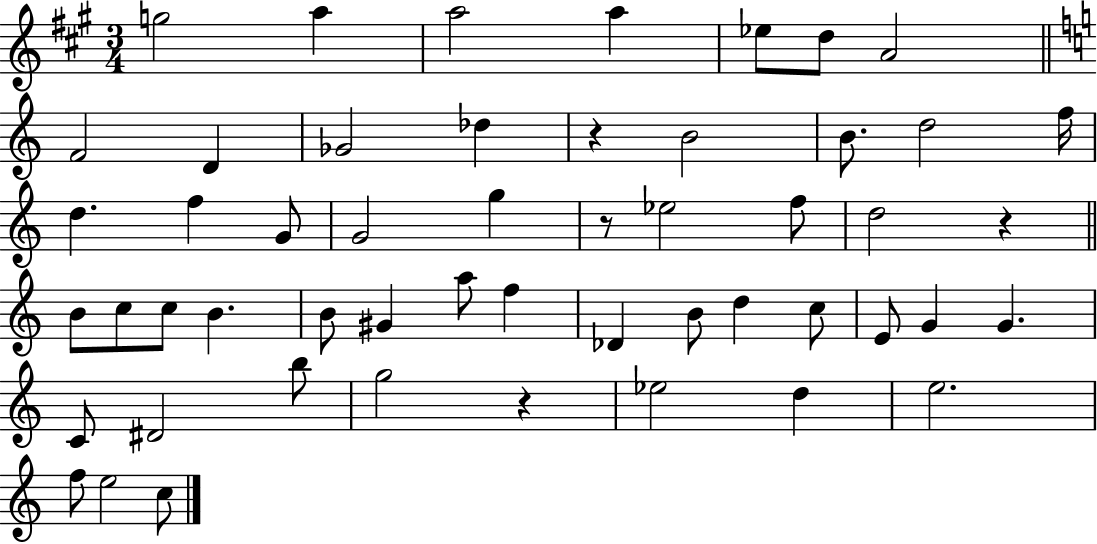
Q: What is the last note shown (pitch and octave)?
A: C5